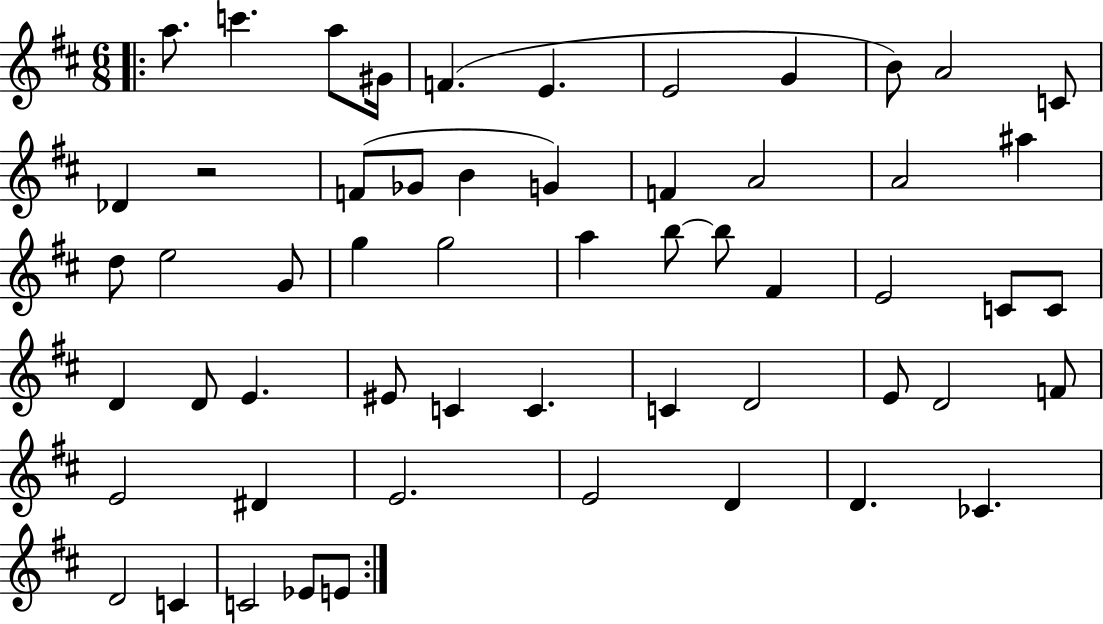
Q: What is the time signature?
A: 6/8